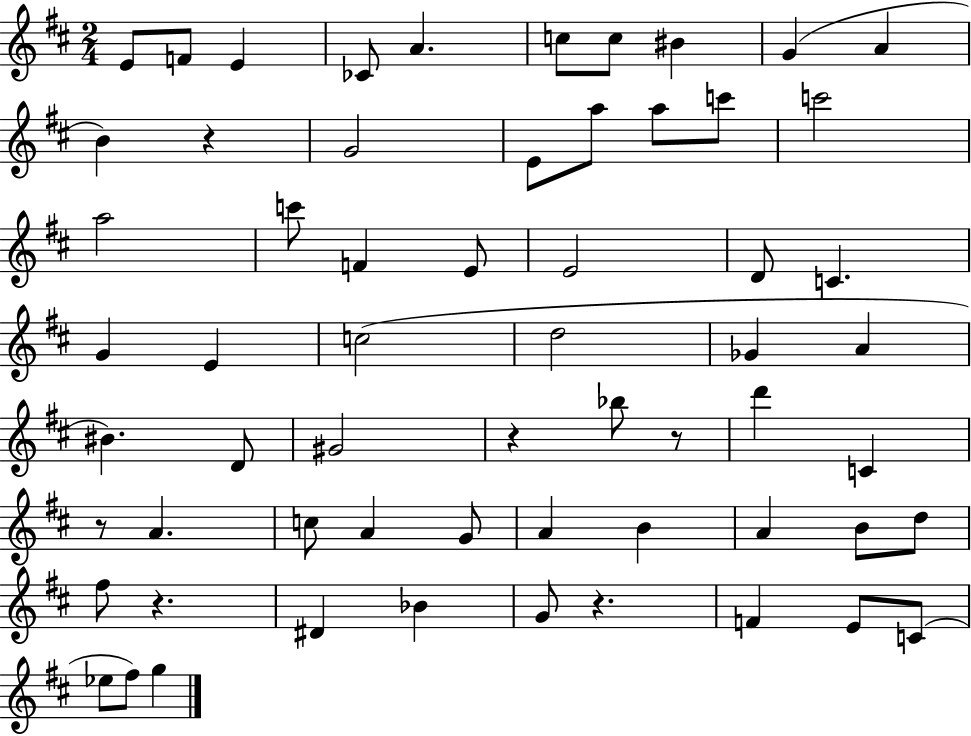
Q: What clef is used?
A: treble